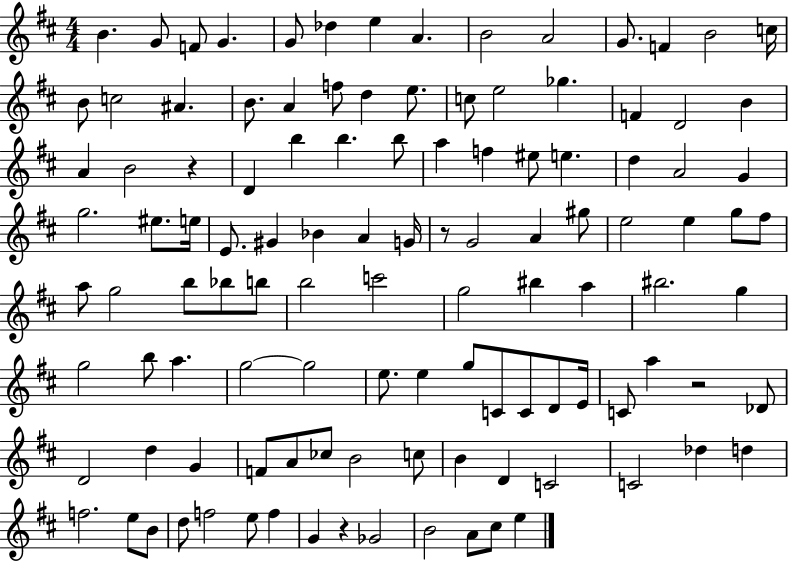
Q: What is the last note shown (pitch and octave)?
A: E5